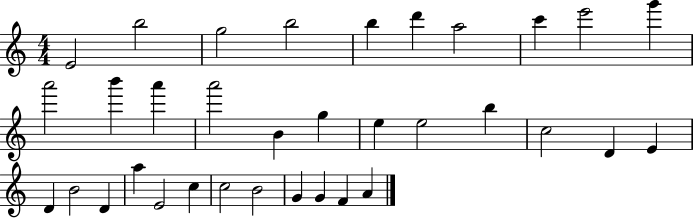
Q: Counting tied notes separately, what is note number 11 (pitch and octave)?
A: A6